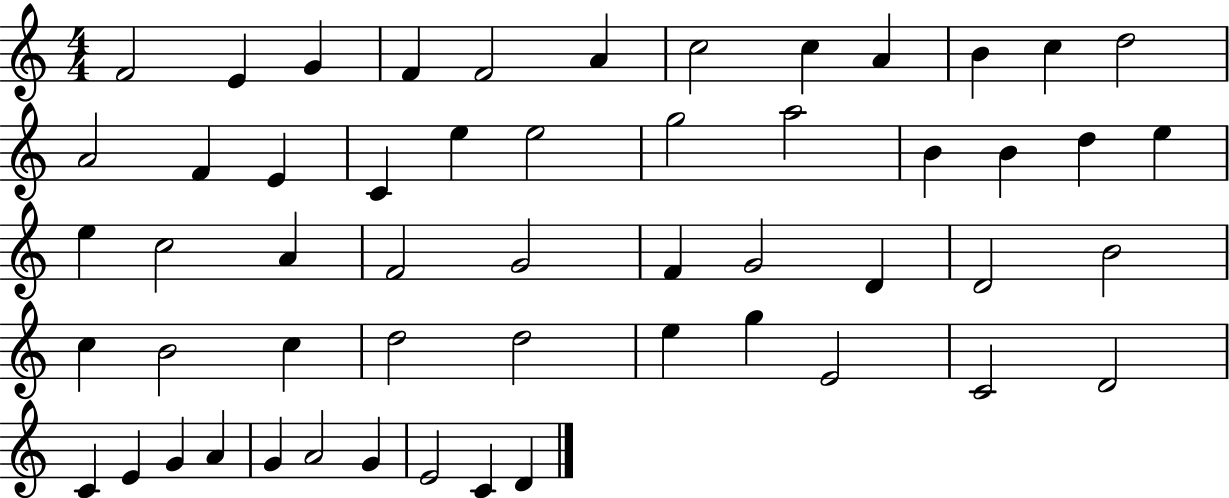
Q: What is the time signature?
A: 4/4